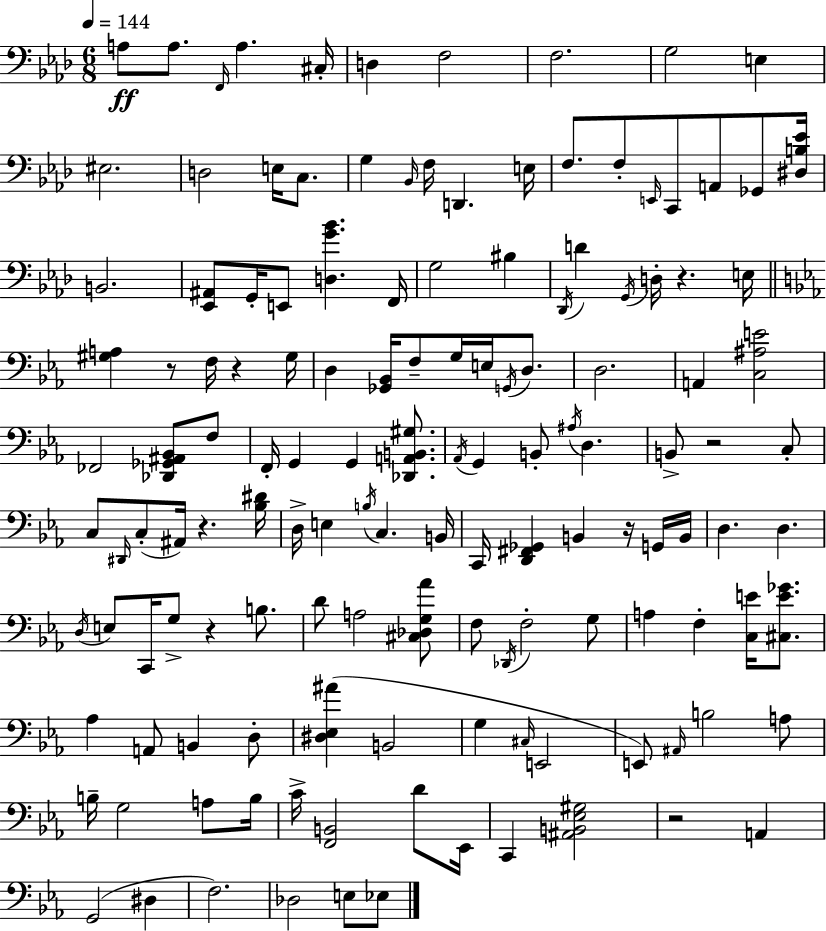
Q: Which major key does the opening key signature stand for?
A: Ab major